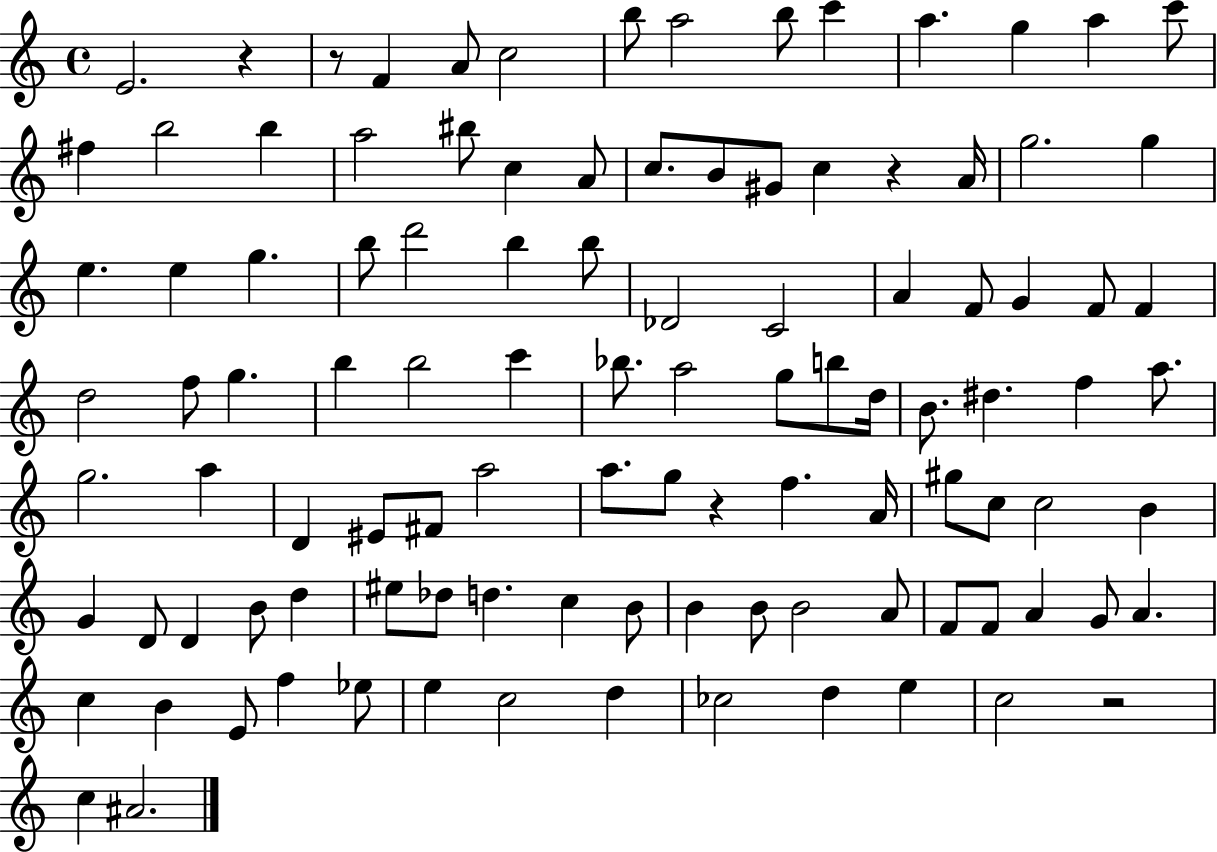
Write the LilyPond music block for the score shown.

{
  \clef treble
  \time 4/4
  \defaultTimeSignature
  \key c \major
  e'2. r4 | r8 f'4 a'8 c''2 | b''8 a''2 b''8 c'''4 | a''4. g''4 a''4 c'''8 | \break fis''4 b''2 b''4 | a''2 bis''8 c''4 a'8 | c''8. b'8 gis'8 c''4 r4 a'16 | g''2. g''4 | \break e''4. e''4 g''4. | b''8 d'''2 b''4 b''8 | des'2 c'2 | a'4 f'8 g'4 f'8 f'4 | \break d''2 f''8 g''4. | b''4 b''2 c'''4 | bes''8. a''2 g''8 b''8 d''16 | b'8. dis''4. f''4 a''8. | \break g''2. a''4 | d'4 eis'8 fis'8 a''2 | a''8. g''8 r4 f''4. a'16 | gis''8 c''8 c''2 b'4 | \break g'4 d'8 d'4 b'8 d''4 | eis''8 des''8 d''4. c''4 b'8 | b'4 b'8 b'2 a'8 | f'8 f'8 a'4 g'8 a'4. | \break c''4 b'4 e'8 f''4 ees''8 | e''4 c''2 d''4 | ces''2 d''4 e''4 | c''2 r2 | \break c''4 ais'2. | \bar "|."
}